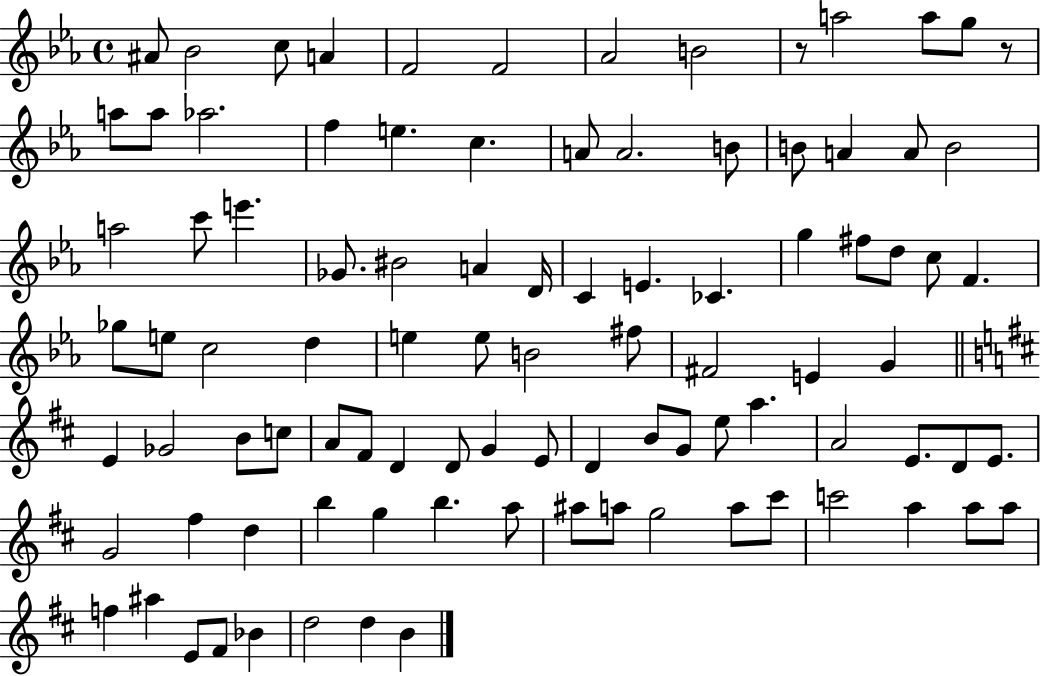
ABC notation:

X:1
T:
M:C
L:1/8
K:Eb
^A B4 c =A2 | F4 F4 | A4 =B4 | z =a4 =a g z |
=a =a _a6 | f2 =e3 c3 | =A =A6 =B | =B =A2 =A =B4 |
=a4 c' =e'3 | _G3/2 ^B4 =A2 D/2 | C2 =E3 _C3 | g2 ^f d c =F3 |
_g =e c4 d2 | =e2 =e =B4 ^f | ^F4 =E2 G2 ||
K:Bm
E2 _G4 B =c | A F D2 D G2 E | D2 B G e a3 | A4 E3/2 D E3/2 |
G4 f2 d2 | b2 g2 b3 a | ^a =a g4 =a c' | =c'4 a2 a a |
=f2 ^a2 E ^F _B2 | d4 d2 B2 |]